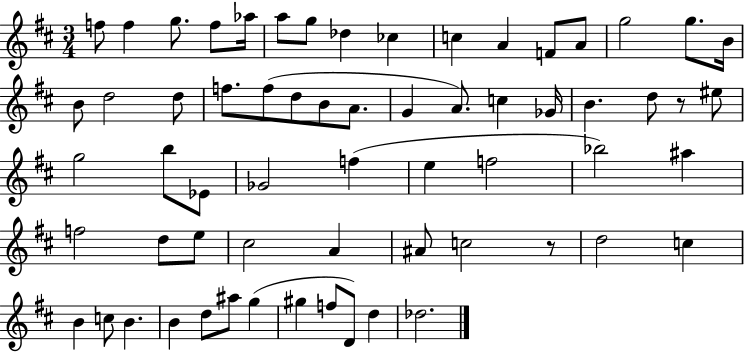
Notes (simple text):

F5/e F5/q G5/e. F5/e Ab5/s A5/e G5/e Db5/q Cb5/q C5/q A4/q F4/e A4/e G5/h G5/e. B4/s B4/e D5/h D5/e F5/e. F5/e D5/e B4/e A4/e. G4/q A4/e. C5/q Gb4/s B4/q. D5/e R/e E#5/e G5/h B5/e Eb4/e Gb4/h F5/q E5/q F5/h Bb5/h A#5/q F5/h D5/e E5/e C#5/h A4/q A#4/e C5/h R/e D5/h C5/q B4/q C5/e B4/q. B4/q D5/e A#5/e G5/q G#5/q F5/e D4/e D5/q Db5/h.